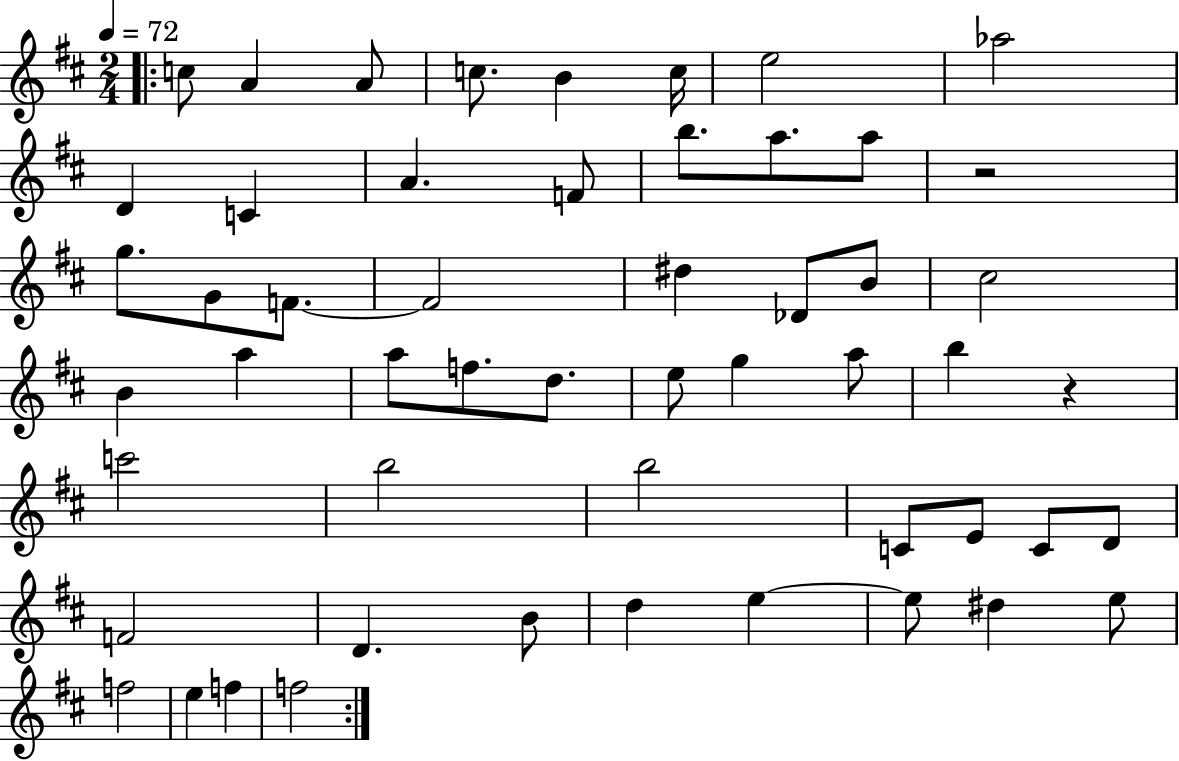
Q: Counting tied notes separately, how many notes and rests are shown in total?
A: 53